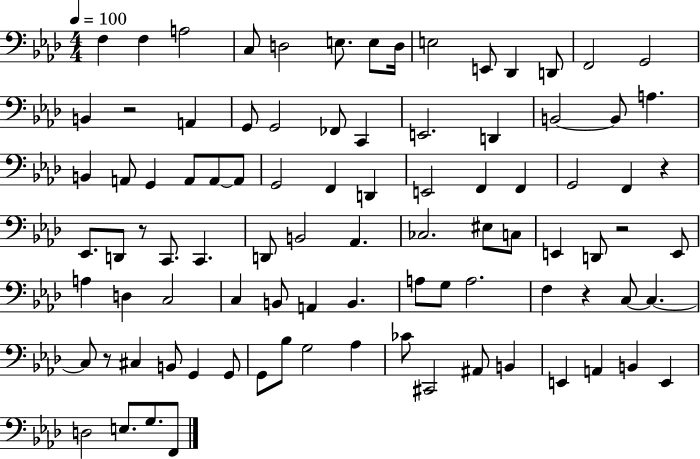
X:1
T:
M:4/4
L:1/8
Q:1/4=100
K:Ab clef=bass
F,2 F,2 =A,4 | C, =D,4 =E,3/2 =E, =D,/2 | =E,4 =E,, D,,2 =D,, | F,,4 G,,4 |
=B,,2 z4 =A,,2 | G,, G,,4 _F,, C,,2 | =E,,6 =D,,2 | =B,,4- =B,, =A,3 |
=B,,2 =A,, G,,2 =A,, =A,,- =A,, | G,,4 F,,2 =D,,2 | =E,,4 F,,2 F,,2 | G,,4 F,,2 z2 |
E,,3/2 =D,, z C,,3/2 C,,3 | =D,, =B,,4 A,,3 | _C,6 ^E, =C, | =E,,2 =D,, z4 =E,, |
=A,2 =D,2 C,4 | C,2 =B,, =A,,2 =B,,3 | =A, G, =A,6 | F,2 z2 C,- C,3- |
C, z ^C,2 =B,, G,,2 G,, | G,, B, G,4 A,2 | _C ^C,,4 ^A,, =B,,2 | =E,,2 =A,,2 =B,,2 =E,,2 |
=D,4 =E,3/2 G,3/2 F,, |]